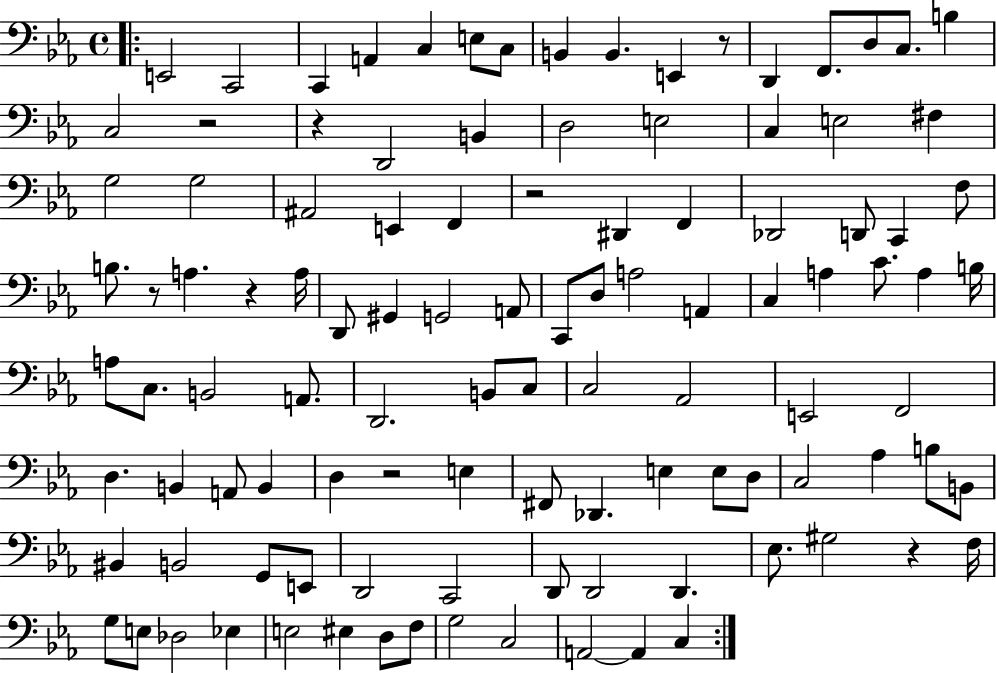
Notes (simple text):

E2/h C2/h C2/q A2/q C3/q E3/e C3/e B2/q B2/q. E2/q R/e D2/q F2/e. D3/e C3/e. B3/q C3/h R/h R/q D2/h B2/q D3/h E3/h C3/q E3/h F#3/q G3/h G3/h A#2/h E2/q F2/q R/h D#2/q F2/q Db2/h D2/e C2/q F3/e B3/e. R/e A3/q. R/q A3/s D2/e G#2/q G2/h A2/e C2/e D3/e A3/h A2/q C3/q A3/q C4/e. A3/q B3/s A3/e C3/e. B2/h A2/e. D2/h. B2/e C3/e C3/h Ab2/h E2/h F2/h D3/q. B2/q A2/e B2/q D3/q R/h E3/q F#2/e Db2/q. E3/q E3/e D3/e C3/h Ab3/q B3/e B2/e B#2/q B2/h G2/e E2/e D2/h C2/h D2/e D2/h D2/q. Eb3/e. G#3/h R/q F3/s G3/e E3/e Db3/h Eb3/q E3/h E#3/q D3/e F3/e G3/h C3/h A2/h A2/q C3/q